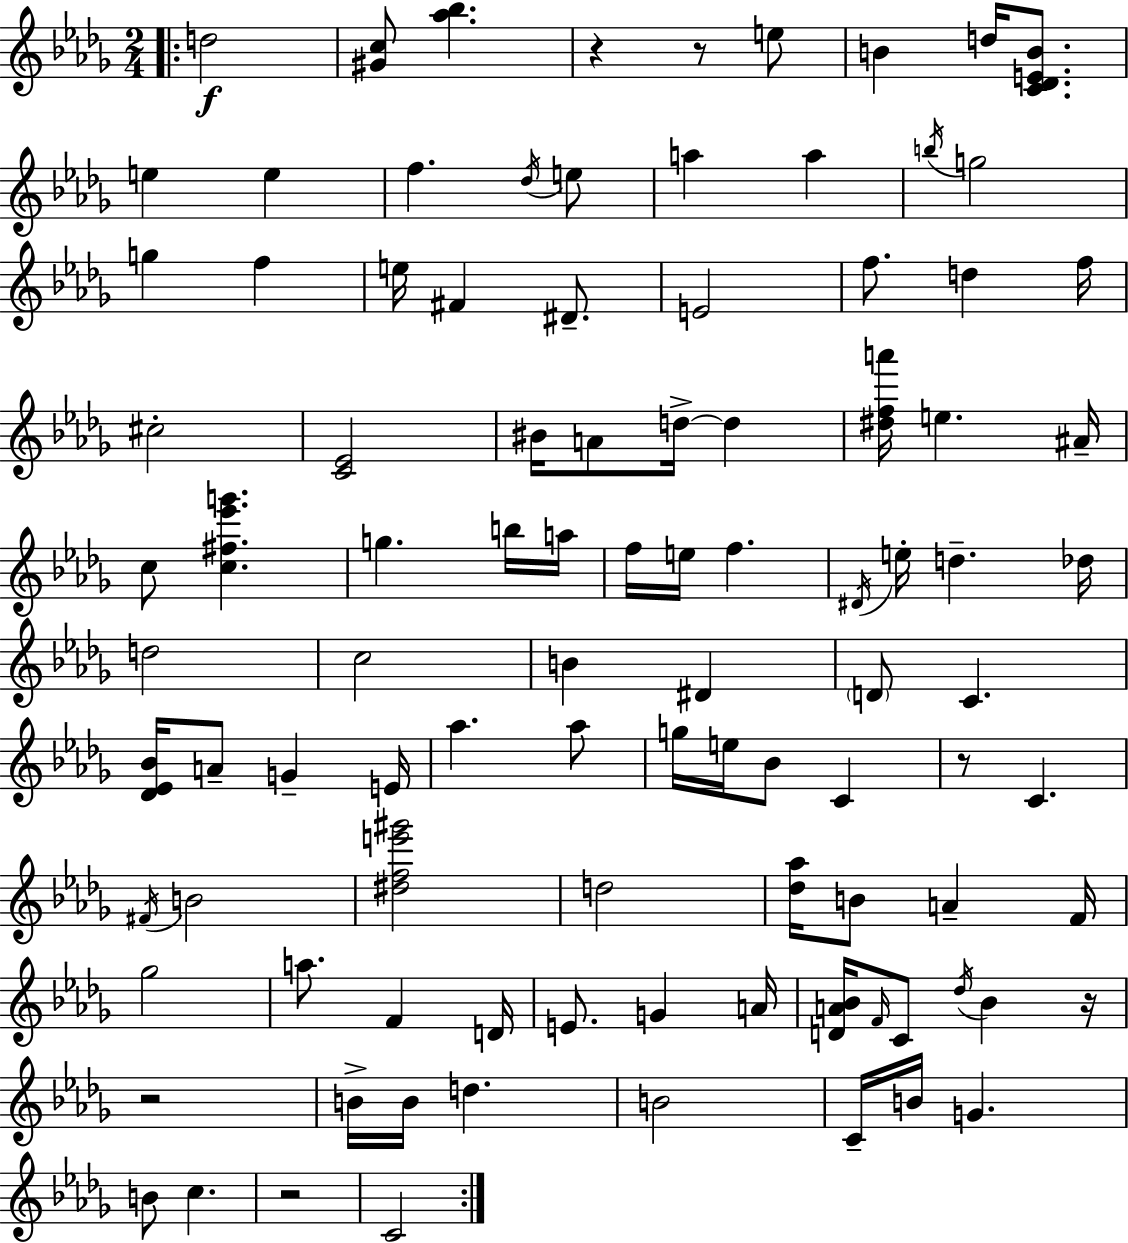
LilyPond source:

{
  \clef treble
  \numericTimeSignature
  \time 2/4
  \key bes \minor
  \repeat volta 2 { \bar ".|:" d''2\f | <gis' c''>8 <aes'' bes''>4. | r4 r8 e''8 | b'4 d''16 <c' des' e' b'>8. | \break e''4 e''4 | f''4. \acciaccatura { des''16 } e''8 | a''4 a''4 | \acciaccatura { b''16 } g''2 | \break g''4 f''4 | e''16 fis'4 dis'8.-- | e'2 | f''8. d''4 f''16 | \break cis''2-. | <c' ees'>2 | bis'16 a'8 d''16->~ d''4 | <dis'' f'' a'''>16 e''4. ais'16-- | \break c''8 <c'' fis'' ees''' g'''>4. | g''4. b''16 a''16 | f''16 e''16 f''4. | \acciaccatura { dis'16 } e''16-. d''4.-- des''16 | \break d''2 | c''2 | b'4 dis'4 | \parenthesize d'8 c'4. | \break <des' ees' bes'>16 a'8-- g'4-- e'16 | aes''4. aes''8 | g''16 e''16 bes'8 c'4 | r8 c'4. | \break \acciaccatura { fis'16 } b'2 | <dis'' f'' e''' gis'''>2 | d''2 | <des'' aes''>16 b'8 a'4-- f'16 | \break ges''2 | a''8. f'4 d'16 | e'8. g'4 a'16 | <d' a' bes'>16 \grace { f'16 } c'8 \acciaccatura { des''16 } bes'4 r16 | \break r2 | b'16-> b'16 d''4. | b'2 | c'16-- b'16 g'4. | \break b'8 c''4. | r2 | c'2 | }
}